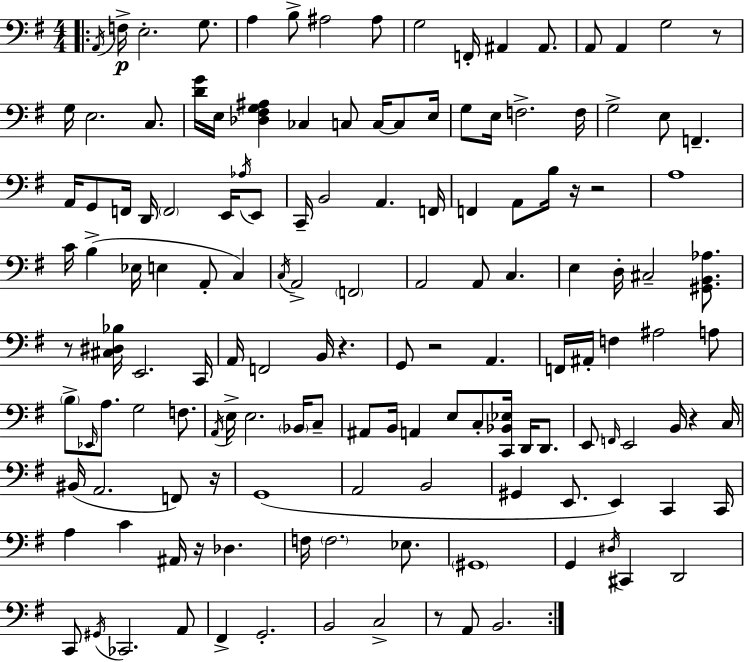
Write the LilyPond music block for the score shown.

{
  \clef bass
  \numericTimeSignature
  \time 4/4
  \key e \minor
  \repeat volta 2 { \bar ".|:" \acciaccatura { a,16 }\p f16-> e2.-. g8. | a4 b8-> ais2 ais8 | g2 f,16-. ais,4 ais,8. | a,8 a,4 g2 r8 | \break g16 e2. c8. | <d' g'>16 e16 <des fis g ais>4 ces4 c8 c16~ c8 e16 | g8 e16 f2.-> f16 | g2-> e8 f,4.-- | \break a,16 g,8 f,16 d,16 \parenthesize f,2 e,16 \acciaccatura { aes16 } e,8 | c,16-- b,2 a,4. f,16 | f,4 a,8 b16 r16 r2 | a1 | \break c'16 b4->( ees16 e4 a,8-. c4) | \acciaccatura { c16 } a,2-> \parenthesize f,2 | a,2 a,8 c4. | e4 d16-. cis2-- <gis, b, aes>8. | \break r8 <cis dis bes>16 e,2. c,16 | a,16 f,2 b,16 r4. | g,8 r2 a,4. | f,16 ais,16-. f4 ais2 a8 | \break \parenthesize b8-> \grace { ees,16 } a8. g2 f8. | \acciaccatura { a,16 } e16-> e2. \parenthesize bes,16 c8-- | ais,8 b,16 a,4 e8 c8-. <c, bes, ees>16 d,16 d,8. | e,8 \grace { f,16 } e,2 b,16 r4 c16 | \break bis,16( a,2. f,8) r16 | g,1( | a,2 b,2 | gis,4 e,8. e,4) c,4 c,16 | \break a4 c'4 ais,16 r16 des4. | f16 \parenthesize f2. ees8. | \parenthesize gis,1 | g,4 \acciaccatura { dis16 } cis,4 d,2 | \break c,8 \acciaccatura { gis,16 } ces,2. a,8 | fis,4-> g,2.-. | b,2 c2-> | r8 a,8 b,2. | \break }
}